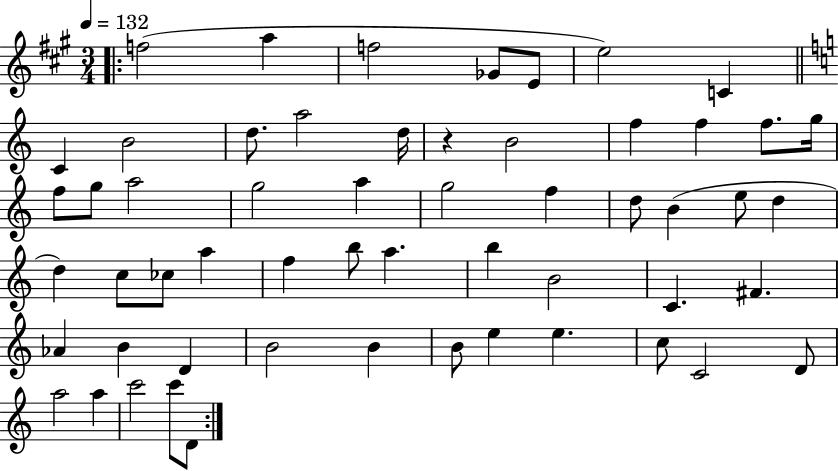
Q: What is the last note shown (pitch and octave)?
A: D4